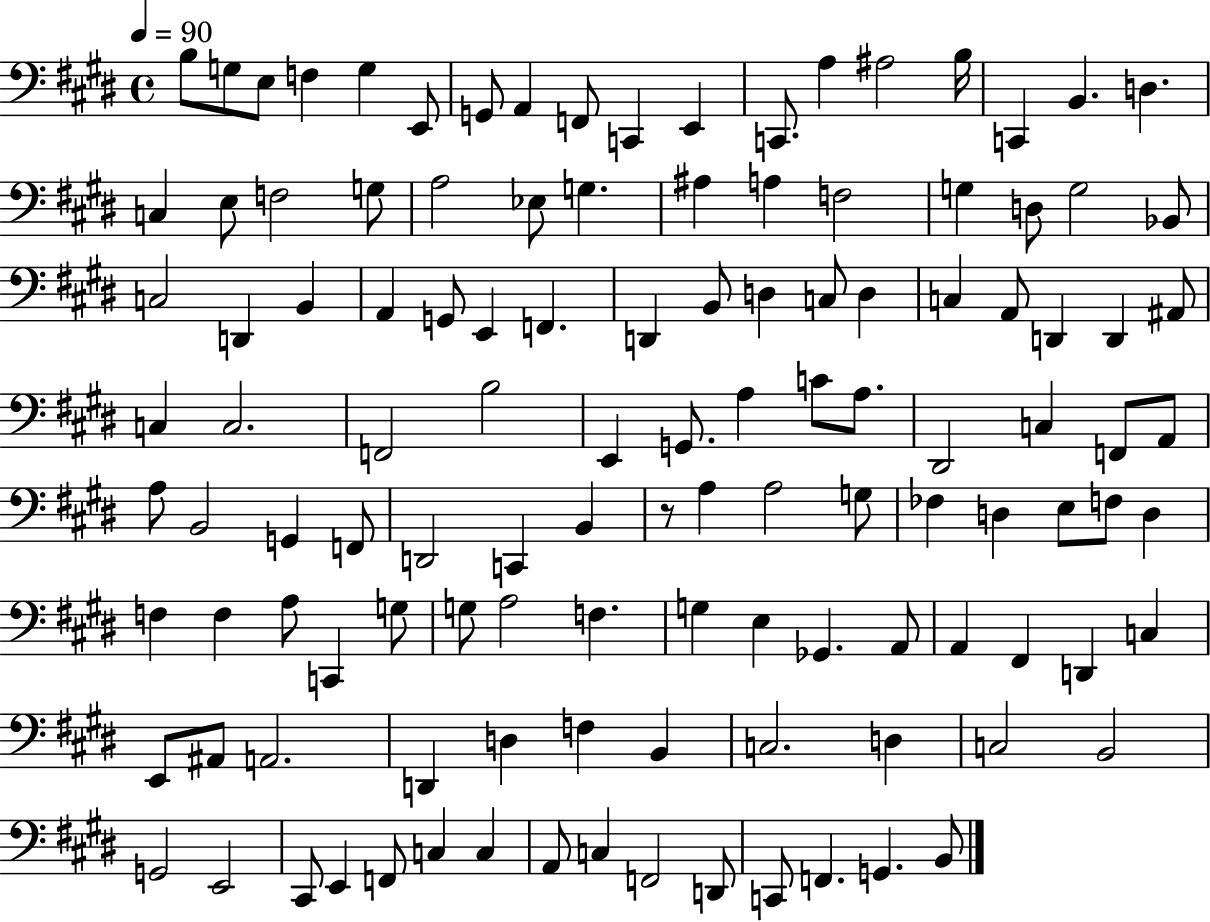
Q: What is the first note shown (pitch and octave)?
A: B3